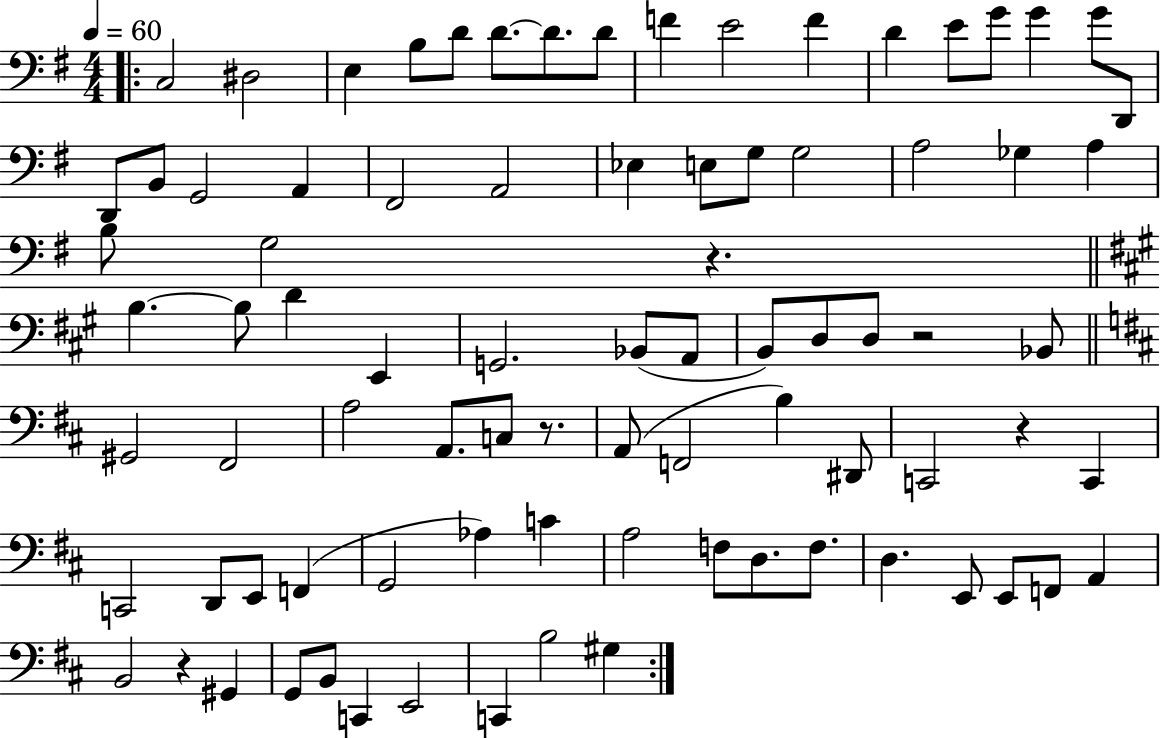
X:1
T:
M:4/4
L:1/8
Q:1/4=60
K:G clef=bass
|: C,4 ^D,4 | E,2 B, D D3/2- D3/2 D | =F2 E4 =F2 | D2 E G G2 G D,, |
D,, B,, G,,4 A,,2 | F,,4 A,,4 | _E,2 =E, G, G,4 | A,4 _G,2 A,2 |
B, G,4 z3 ||
K:A clef=bass
B,3- B, D2 E,,2 | =G,,6 (_B,, A,, | B,,) D, D, z4 _B,, ||
K:D clef=bass
^G,,4 F,,4 | A,4 A,,3/2 =C, z3/2 | (A,, =F,,4 B,2) ^D,, | =C,,4 z2 =C,,2 |
=C,,4 D,, E,, (=F,,2 | G,,4 _A,2) =C2 | A,4 =F, D,3/2 =F,3/2 | D,3 E,, E,, =F,, A,,2 |
B,,4 z2 ^G,,2 | G,, B,, =C,,2 E,,4 | =C,,2 B,4 ^G,2 :|